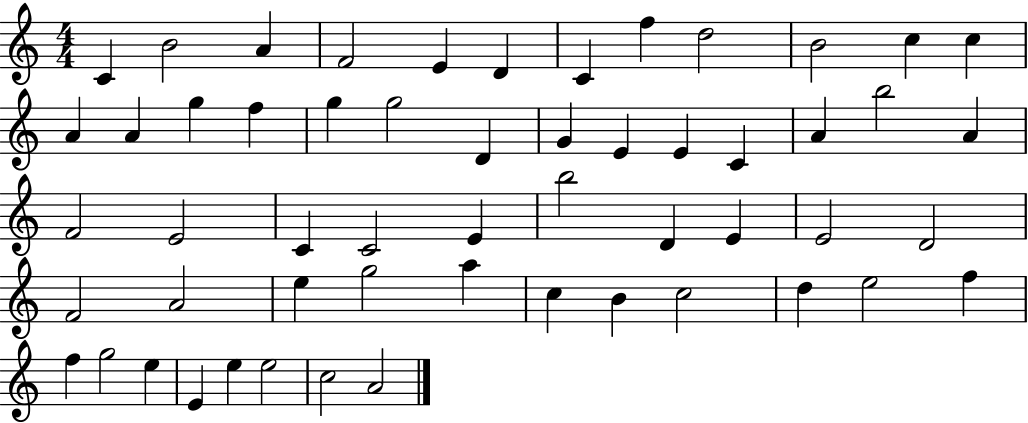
{
  \clef treble
  \numericTimeSignature
  \time 4/4
  \key c \major
  c'4 b'2 a'4 | f'2 e'4 d'4 | c'4 f''4 d''2 | b'2 c''4 c''4 | \break a'4 a'4 g''4 f''4 | g''4 g''2 d'4 | g'4 e'4 e'4 c'4 | a'4 b''2 a'4 | \break f'2 e'2 | c'4 c'2 e'4 | b''2 d'4 e'4 | e'2 d'2 | \break f'2 a'2 | e''4 g''2 a''4 | c''4 b'4 c''2 | d''4 e''2 f''4 | \break f''4 g''2 e''4 | e'4 e''4 e''2 | c''2 a'2 | \bar "|."
}